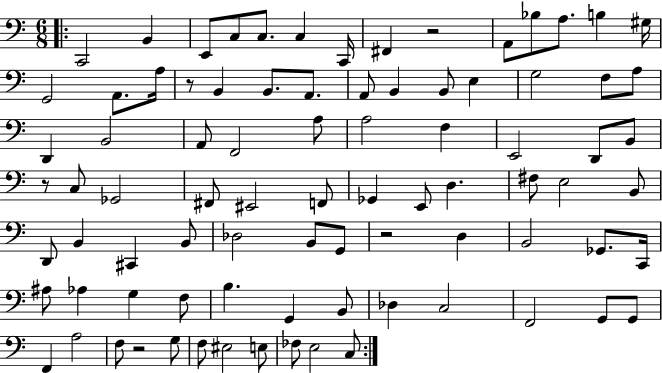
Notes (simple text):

C2/h B2/q E2/e C3/e C3/e. C3/q C2/s F#2/q R/h A2/e Bb3/e A3/e. B3/q G#3/s G2/h A2/e. A3/s R/e B2/q B2/e. A2/e. A2/e B2/q B2/e E3/q G3/h F3/e A3/e D2/q B2/h A2/e F2/h A3/e A3/h F3/q E2/h D2/e B2/e R/e C3/e Gb2/h F#2/e E#2/h F2/e Gb2/q E2/e D3/q. F#3/e E3/h B2/e D2/e B2/q C#2/q B2/e Db3/h B2/e G2/e R/h D3/q B2/h Gb2/e. C2/s A#3/e Ab3/q G3/q F3/e B3/q. G2/q B2/e Db3/q C3/h F2/h G2/e G2/e F2/q A3/h F3/e R/h G3/e F3/e E#3/h E3/e Fb3/e E3/h C3/e